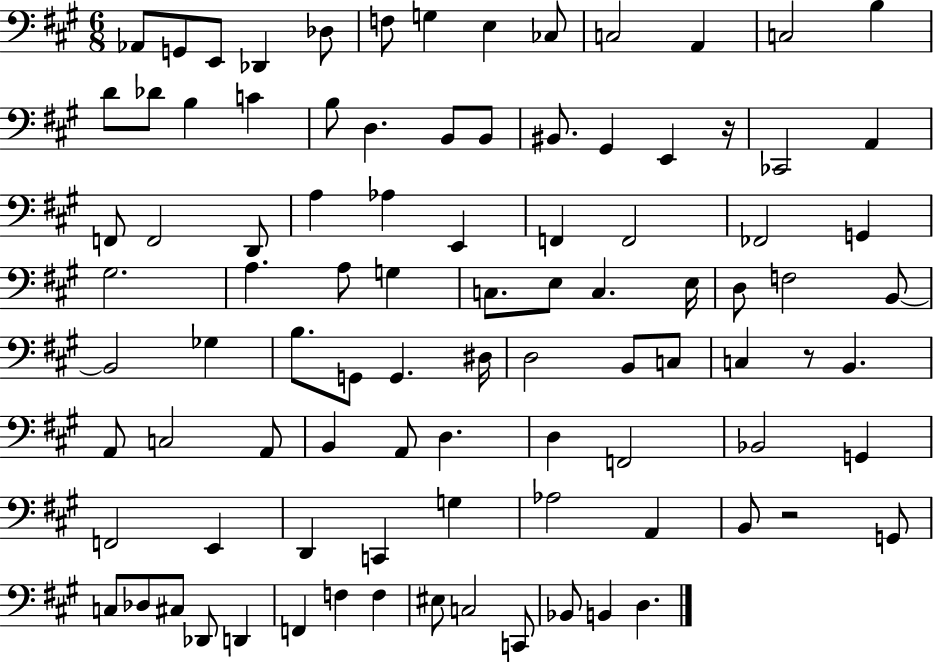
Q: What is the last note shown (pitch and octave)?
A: D3